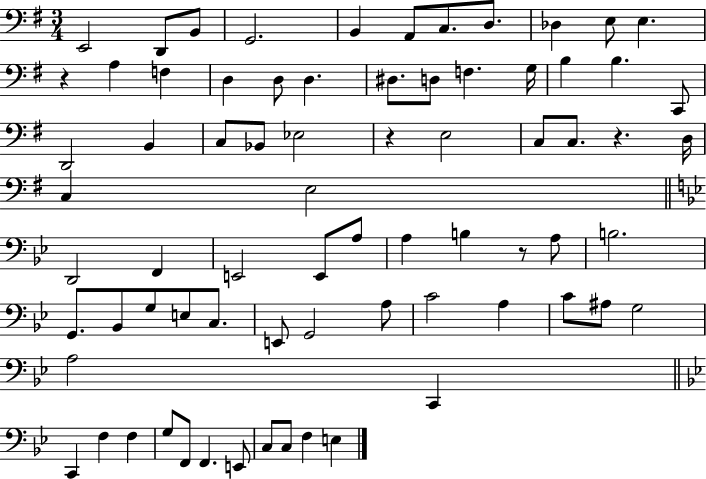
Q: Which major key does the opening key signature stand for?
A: G major